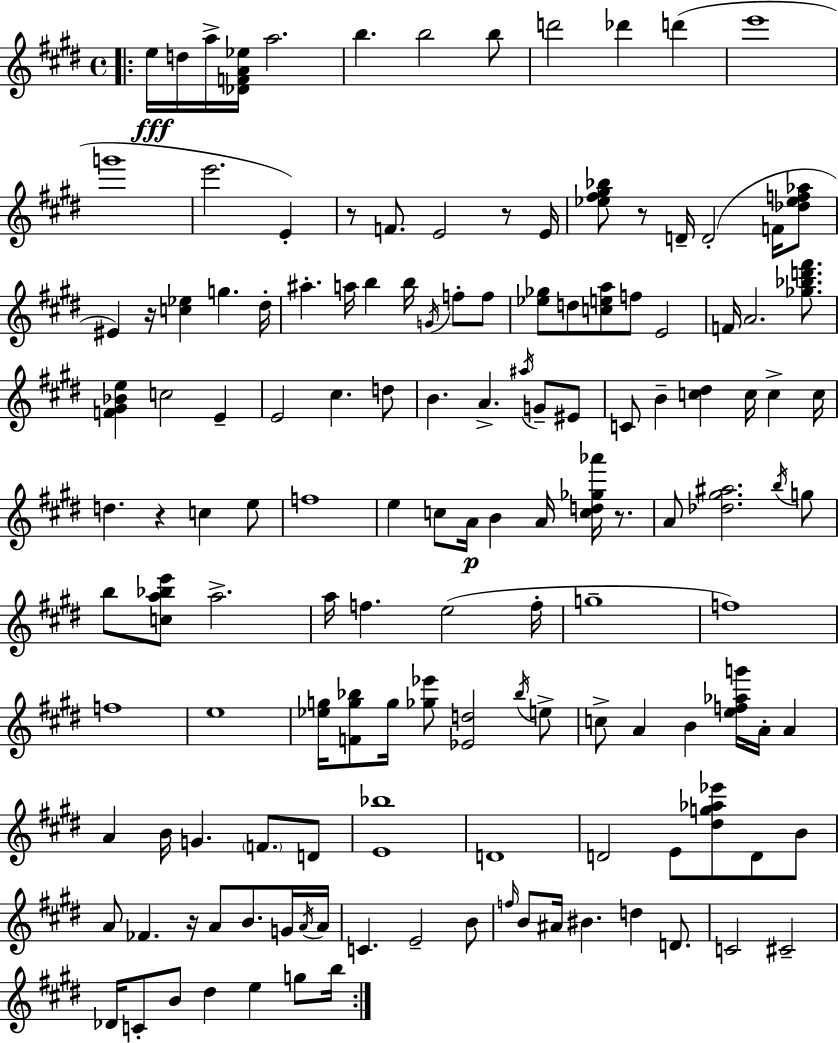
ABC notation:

X:1
T:
M:C
L:1/8
K:E
|: !fff!e/2 =d/2 !accent!a/2 [_D=FA_e]/2 a6 | b3 b4 b | =d'4 _d'2 (=d'2 | e'8 |
=g'8 | e'6 .E2) | z =F3/2 E4 z E/2 | [_efg_b] z !tenuto!=D/2 (.=D4 =F/2 [_d_e=f_a] |
^E2) z/2 [=c_e]2 =g3 .d/2 | .^a3 =a/2 b2 b/2 {/=G/2} .=f =f | [_e_g] =d [=c=ea] =f =E4 | =F/2 A6 [_g_b=d'^f']3/2 |
[=FG_Be]2 =c4 !tenuto!E2 | E4 c3 =d | B3 !accent!A3 {/^a/2} !tenuto!=G ^E | =C !tenuto!B2 [=cd]2 =c/2 !accent!=c2 =c/2 |
=d3 z2 =c2 e | =f8 | e2 =c !p!A/2 B2 A/2 [=c=d_g_a']/2 z3/2 | A [_dg^a]6 {/b/2} =g |
b [=ca_be'] !accent!a6 | a/2 =f3 (e4 .=f/2 | !tenuto!=g8 | =f8) |
=f8 | e8 | [_e=g]/2 [=F=g_b] =g/2 [_g_e'] [_E=d]4 {/_b/2} !accent!=e | !accent!=c A2 B2 [e=f_a=g']/2 .=A/2 =A2 |
A2 B/2 =G3 =F3/2 =D | [E_b]8 | =D8 | =D4 E [^d=g_a_e'] =D B |
A _F3 z/2 A B3/2 =G/2 {/A/2} A/2 | =C3 !tenuto!E4 B | {=f/2} B ^A/2 ^B3 =d2 =D3/2 | =C4 !tenuto!^C4 |
_D/2 .=C B ^d2 e2 =g b/2 :|